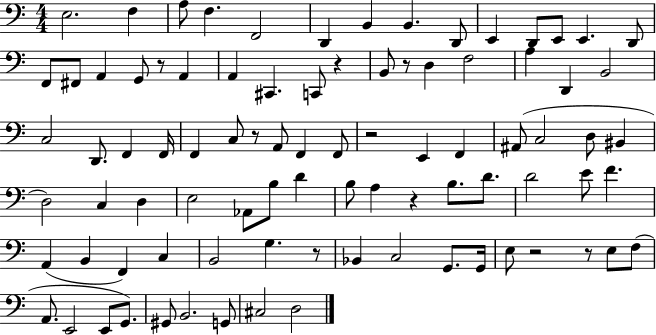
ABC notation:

X:1
T:
M:4/4
L:1/8
K:C clef=bass
E,6 F,2 | A, F,3 F,,4 | D,,2 B,,2 B,,3 D,, | E,,2 D,, E,, E,,3 D,, |
F,, ^F,, A,,2 G,, z A,,2 | A,,2 ^C,,3 =C,, z2 | B,, z D,2 F,4 | A,2 D,,2 B,,4 |
C,4 D,,3/2 F,,2 F,,/2 | F,,2 C, z A,, F,,2 F,, | z4 E,,2 F,,2 | (^A,, C,4 D, ^B,,2 |
D,4) C,2 D,2 | E,4 _A,, B, D2 | B, A,2 z2 B,3/2 D3/2 | D4 E F3 |
(A,,2 B,,2 F,,2) C,2 | B,,4 G,3 z | _B,,2 C,4 G,,3/2 G,,/2 | E, z4 z E, (F, |
A,,3/2 E,,4 E,, G,,3/2) | ^G,, B,,6 =G,, | ^C,4 D,4 |]